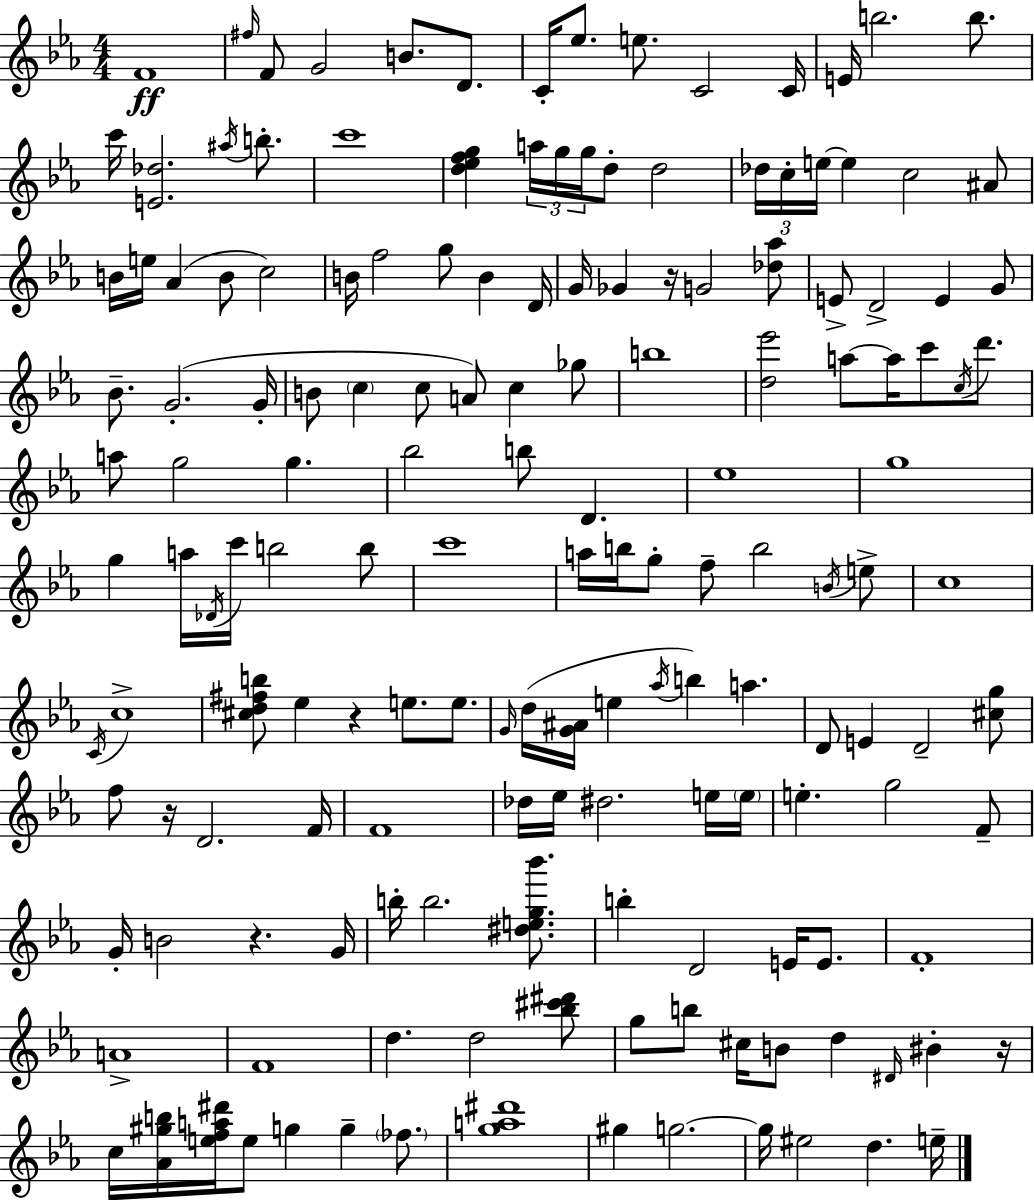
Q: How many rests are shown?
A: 5